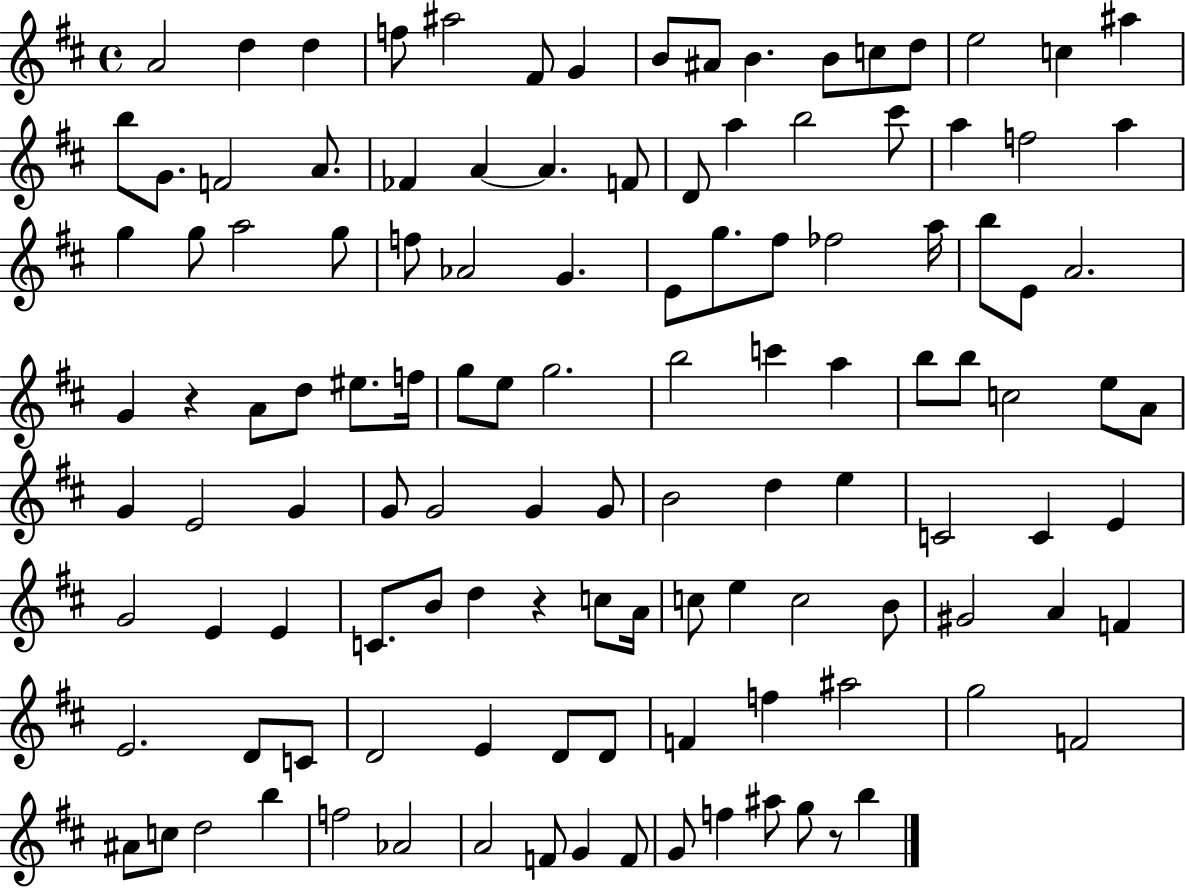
X:1
T:
M:C
L:1/8
K:D
A4 d2 d2 | =f ^a4 ^F G2 | B ^A B3 B =c d | e4 =c2 ^a2 |
b G3/2 =F4 A3/2 | _F2 A2- A3 =F | D a2 b4 c' | a2 =f4 a2 |
g2 g a4 g | =f _A4 G3 | E g3/2 f _f4 a/2 | b E A6 |
G2 z2 A d ^e3/2 =f/2 | g e g6 | b4 =c'2 a2 | b b =c4 e A |
G2 E4 G2 | G G4 G2 G | B4 d2 e2 | =C4 =C2 E2 |
G4 E2 E2 | =C3/2 B d2 z2 =c A/2 | =c e2 =c4 B | ^G4 A2 =F2 |
E6 D =C | D4 E2 D D | =F2 =f2 ^a4 | g4 =F4 |
^A =c d4 b2 | =f4 _A4 | A4 =F G2 =F | G =f2 ^a g z b2 |]